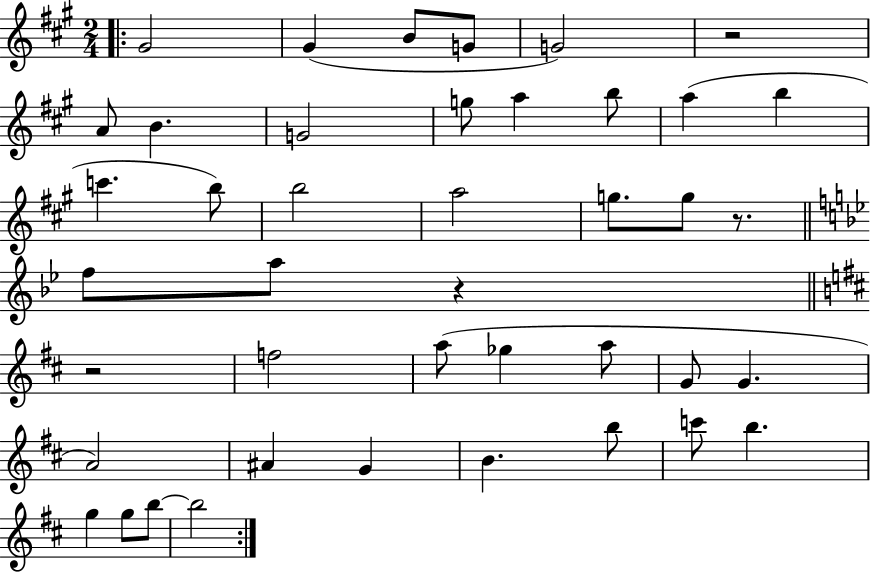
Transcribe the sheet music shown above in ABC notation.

X:1
T:
M:2/4
L:1/8
K:A
|: G4 | (G2 B =G | =G4) | z4 |
A B3 | =G4 | =g a2 b | (a2 b2 |
=c'3 b) | b4 | a4 | =g3/2 =g z3/2 ||
K:Bb
f a z2 ||
K:Bm
z4 | =f4 | (a _g2 a | G G3 |
A4) | ^A2 G2 | B3 b | =c' b3 |
g2 g b- | b4 :|